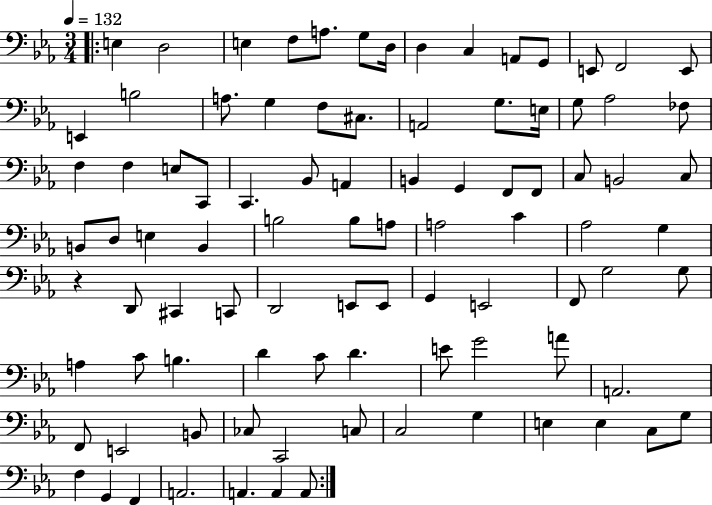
X:1
T:
M:3/4
L:1/8
Q:1/4=132
K:Eb clef=bass
|: =E,2 D,4 | =E,2 F, =A,3/2 G, D,/2 | D,2 C,2 =A,, G,, | =E,, F,,4 =E,, |
=E,,2 =B,4 | =A,3/2 G,2 F, ^C,3/2 | =A,,4 G,3/2 =E,/2 | G, A,4 _F, |
F,2 F,2 =E, C,, | C,,3 B,, =A,,2 | =B,,2 G,,2 F,, F,, | C, =B,,4 C, |
=B,, D, =E,2 =B,,2 | =B,4 =B, =A, | =A,4 C2 | A,4 G,2 |
z2 D,, ^C,,2 =C,, | D,,4 =E,, =E,, | G,,2 =E,,4 | F,, G,4 G, |
=A,2 C =B,3 | D2 C D3 | =E G4 =A | =A,,6 |
F,, =E,,4 =B,, | _C, =C,,4 =C, | C,4 G,2 | =E,2 =E,2 C, G, |
F,2 G,,2 F,,2 | =A,,6 | =A,,3 =A,,2 =A,, :|